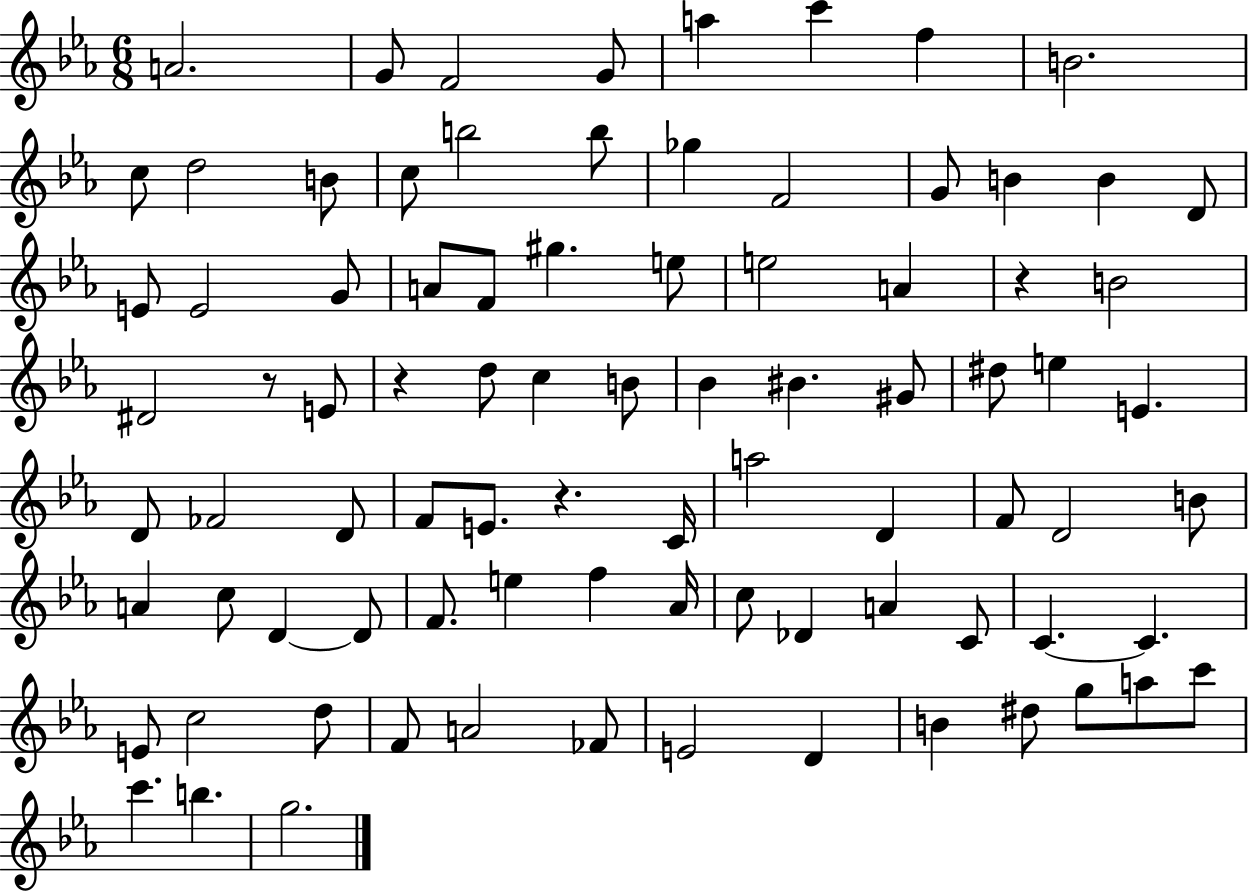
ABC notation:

X:1
T:
M:6/8
L:1/8
K:Eb
=A6 | G F4 G | =a2 c'2 f2 | =B6 |
c d4 =B | c =b4 =b | _g2 F4 | G =B2 =B2 D |
=E =E4 G | =A F ^g3 =e | =e4 =A2 | z2 =B4 |
^D4 z =E | z2 d c2 =B | B2 ^B3 ^G | ^d =e2 =E3 |
D _F4 D | F =E3/2 z3 C/2 | =a4 D2 | F D4 =B |
=A2 c D2- D | F3/2 =e2 f2 A/2 | c _D2 =A2 C | C3- C3 |
=E c4 d | F =A4 _F | =E4 D2 | =B2 ^d g =a c' |
c'3 =b3 | g6 |]